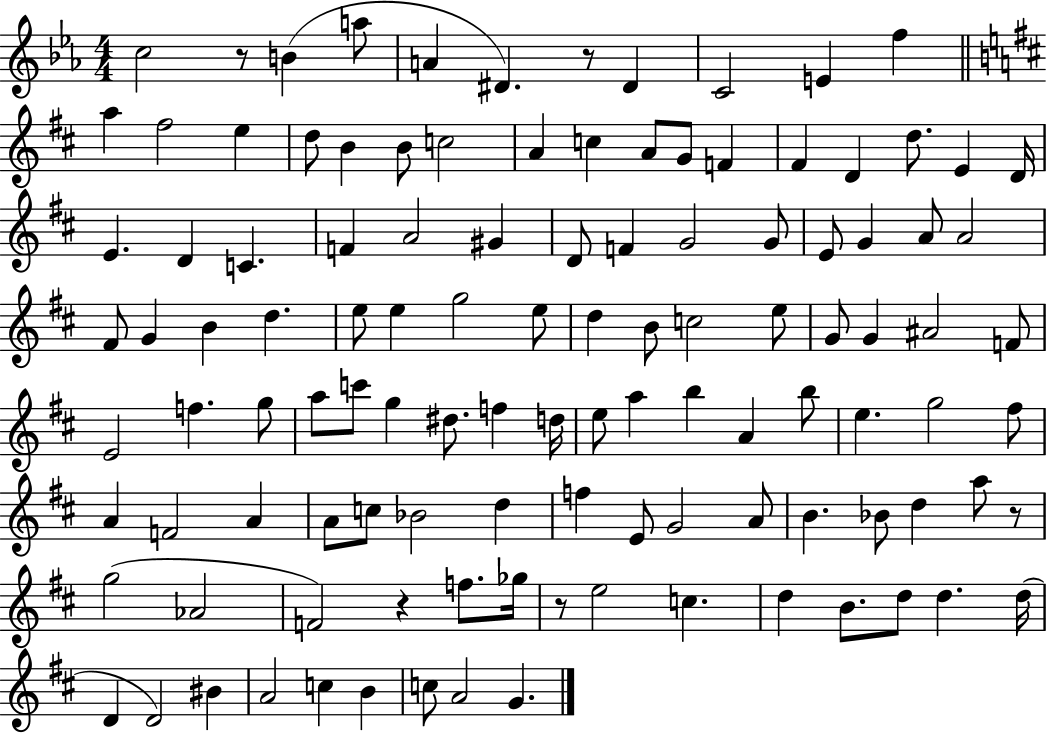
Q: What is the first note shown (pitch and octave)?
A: C5